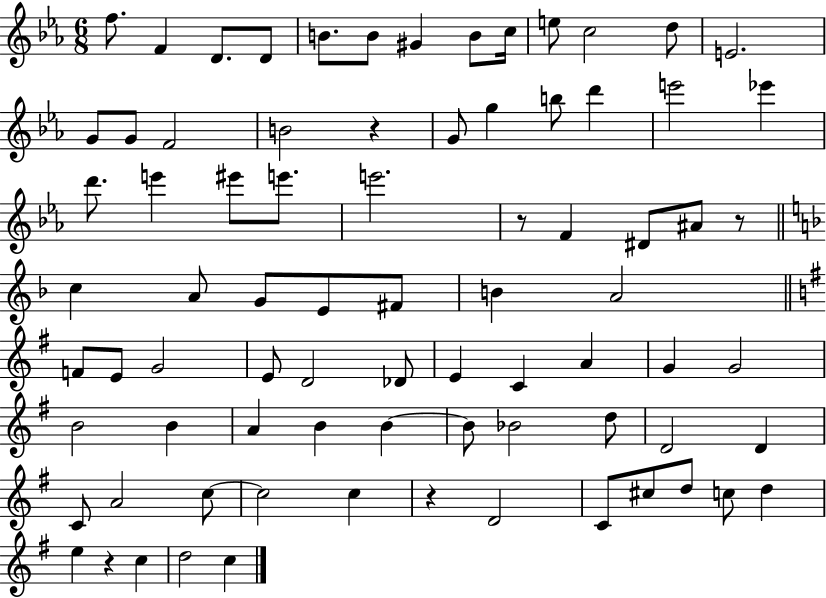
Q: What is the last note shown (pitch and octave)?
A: C5